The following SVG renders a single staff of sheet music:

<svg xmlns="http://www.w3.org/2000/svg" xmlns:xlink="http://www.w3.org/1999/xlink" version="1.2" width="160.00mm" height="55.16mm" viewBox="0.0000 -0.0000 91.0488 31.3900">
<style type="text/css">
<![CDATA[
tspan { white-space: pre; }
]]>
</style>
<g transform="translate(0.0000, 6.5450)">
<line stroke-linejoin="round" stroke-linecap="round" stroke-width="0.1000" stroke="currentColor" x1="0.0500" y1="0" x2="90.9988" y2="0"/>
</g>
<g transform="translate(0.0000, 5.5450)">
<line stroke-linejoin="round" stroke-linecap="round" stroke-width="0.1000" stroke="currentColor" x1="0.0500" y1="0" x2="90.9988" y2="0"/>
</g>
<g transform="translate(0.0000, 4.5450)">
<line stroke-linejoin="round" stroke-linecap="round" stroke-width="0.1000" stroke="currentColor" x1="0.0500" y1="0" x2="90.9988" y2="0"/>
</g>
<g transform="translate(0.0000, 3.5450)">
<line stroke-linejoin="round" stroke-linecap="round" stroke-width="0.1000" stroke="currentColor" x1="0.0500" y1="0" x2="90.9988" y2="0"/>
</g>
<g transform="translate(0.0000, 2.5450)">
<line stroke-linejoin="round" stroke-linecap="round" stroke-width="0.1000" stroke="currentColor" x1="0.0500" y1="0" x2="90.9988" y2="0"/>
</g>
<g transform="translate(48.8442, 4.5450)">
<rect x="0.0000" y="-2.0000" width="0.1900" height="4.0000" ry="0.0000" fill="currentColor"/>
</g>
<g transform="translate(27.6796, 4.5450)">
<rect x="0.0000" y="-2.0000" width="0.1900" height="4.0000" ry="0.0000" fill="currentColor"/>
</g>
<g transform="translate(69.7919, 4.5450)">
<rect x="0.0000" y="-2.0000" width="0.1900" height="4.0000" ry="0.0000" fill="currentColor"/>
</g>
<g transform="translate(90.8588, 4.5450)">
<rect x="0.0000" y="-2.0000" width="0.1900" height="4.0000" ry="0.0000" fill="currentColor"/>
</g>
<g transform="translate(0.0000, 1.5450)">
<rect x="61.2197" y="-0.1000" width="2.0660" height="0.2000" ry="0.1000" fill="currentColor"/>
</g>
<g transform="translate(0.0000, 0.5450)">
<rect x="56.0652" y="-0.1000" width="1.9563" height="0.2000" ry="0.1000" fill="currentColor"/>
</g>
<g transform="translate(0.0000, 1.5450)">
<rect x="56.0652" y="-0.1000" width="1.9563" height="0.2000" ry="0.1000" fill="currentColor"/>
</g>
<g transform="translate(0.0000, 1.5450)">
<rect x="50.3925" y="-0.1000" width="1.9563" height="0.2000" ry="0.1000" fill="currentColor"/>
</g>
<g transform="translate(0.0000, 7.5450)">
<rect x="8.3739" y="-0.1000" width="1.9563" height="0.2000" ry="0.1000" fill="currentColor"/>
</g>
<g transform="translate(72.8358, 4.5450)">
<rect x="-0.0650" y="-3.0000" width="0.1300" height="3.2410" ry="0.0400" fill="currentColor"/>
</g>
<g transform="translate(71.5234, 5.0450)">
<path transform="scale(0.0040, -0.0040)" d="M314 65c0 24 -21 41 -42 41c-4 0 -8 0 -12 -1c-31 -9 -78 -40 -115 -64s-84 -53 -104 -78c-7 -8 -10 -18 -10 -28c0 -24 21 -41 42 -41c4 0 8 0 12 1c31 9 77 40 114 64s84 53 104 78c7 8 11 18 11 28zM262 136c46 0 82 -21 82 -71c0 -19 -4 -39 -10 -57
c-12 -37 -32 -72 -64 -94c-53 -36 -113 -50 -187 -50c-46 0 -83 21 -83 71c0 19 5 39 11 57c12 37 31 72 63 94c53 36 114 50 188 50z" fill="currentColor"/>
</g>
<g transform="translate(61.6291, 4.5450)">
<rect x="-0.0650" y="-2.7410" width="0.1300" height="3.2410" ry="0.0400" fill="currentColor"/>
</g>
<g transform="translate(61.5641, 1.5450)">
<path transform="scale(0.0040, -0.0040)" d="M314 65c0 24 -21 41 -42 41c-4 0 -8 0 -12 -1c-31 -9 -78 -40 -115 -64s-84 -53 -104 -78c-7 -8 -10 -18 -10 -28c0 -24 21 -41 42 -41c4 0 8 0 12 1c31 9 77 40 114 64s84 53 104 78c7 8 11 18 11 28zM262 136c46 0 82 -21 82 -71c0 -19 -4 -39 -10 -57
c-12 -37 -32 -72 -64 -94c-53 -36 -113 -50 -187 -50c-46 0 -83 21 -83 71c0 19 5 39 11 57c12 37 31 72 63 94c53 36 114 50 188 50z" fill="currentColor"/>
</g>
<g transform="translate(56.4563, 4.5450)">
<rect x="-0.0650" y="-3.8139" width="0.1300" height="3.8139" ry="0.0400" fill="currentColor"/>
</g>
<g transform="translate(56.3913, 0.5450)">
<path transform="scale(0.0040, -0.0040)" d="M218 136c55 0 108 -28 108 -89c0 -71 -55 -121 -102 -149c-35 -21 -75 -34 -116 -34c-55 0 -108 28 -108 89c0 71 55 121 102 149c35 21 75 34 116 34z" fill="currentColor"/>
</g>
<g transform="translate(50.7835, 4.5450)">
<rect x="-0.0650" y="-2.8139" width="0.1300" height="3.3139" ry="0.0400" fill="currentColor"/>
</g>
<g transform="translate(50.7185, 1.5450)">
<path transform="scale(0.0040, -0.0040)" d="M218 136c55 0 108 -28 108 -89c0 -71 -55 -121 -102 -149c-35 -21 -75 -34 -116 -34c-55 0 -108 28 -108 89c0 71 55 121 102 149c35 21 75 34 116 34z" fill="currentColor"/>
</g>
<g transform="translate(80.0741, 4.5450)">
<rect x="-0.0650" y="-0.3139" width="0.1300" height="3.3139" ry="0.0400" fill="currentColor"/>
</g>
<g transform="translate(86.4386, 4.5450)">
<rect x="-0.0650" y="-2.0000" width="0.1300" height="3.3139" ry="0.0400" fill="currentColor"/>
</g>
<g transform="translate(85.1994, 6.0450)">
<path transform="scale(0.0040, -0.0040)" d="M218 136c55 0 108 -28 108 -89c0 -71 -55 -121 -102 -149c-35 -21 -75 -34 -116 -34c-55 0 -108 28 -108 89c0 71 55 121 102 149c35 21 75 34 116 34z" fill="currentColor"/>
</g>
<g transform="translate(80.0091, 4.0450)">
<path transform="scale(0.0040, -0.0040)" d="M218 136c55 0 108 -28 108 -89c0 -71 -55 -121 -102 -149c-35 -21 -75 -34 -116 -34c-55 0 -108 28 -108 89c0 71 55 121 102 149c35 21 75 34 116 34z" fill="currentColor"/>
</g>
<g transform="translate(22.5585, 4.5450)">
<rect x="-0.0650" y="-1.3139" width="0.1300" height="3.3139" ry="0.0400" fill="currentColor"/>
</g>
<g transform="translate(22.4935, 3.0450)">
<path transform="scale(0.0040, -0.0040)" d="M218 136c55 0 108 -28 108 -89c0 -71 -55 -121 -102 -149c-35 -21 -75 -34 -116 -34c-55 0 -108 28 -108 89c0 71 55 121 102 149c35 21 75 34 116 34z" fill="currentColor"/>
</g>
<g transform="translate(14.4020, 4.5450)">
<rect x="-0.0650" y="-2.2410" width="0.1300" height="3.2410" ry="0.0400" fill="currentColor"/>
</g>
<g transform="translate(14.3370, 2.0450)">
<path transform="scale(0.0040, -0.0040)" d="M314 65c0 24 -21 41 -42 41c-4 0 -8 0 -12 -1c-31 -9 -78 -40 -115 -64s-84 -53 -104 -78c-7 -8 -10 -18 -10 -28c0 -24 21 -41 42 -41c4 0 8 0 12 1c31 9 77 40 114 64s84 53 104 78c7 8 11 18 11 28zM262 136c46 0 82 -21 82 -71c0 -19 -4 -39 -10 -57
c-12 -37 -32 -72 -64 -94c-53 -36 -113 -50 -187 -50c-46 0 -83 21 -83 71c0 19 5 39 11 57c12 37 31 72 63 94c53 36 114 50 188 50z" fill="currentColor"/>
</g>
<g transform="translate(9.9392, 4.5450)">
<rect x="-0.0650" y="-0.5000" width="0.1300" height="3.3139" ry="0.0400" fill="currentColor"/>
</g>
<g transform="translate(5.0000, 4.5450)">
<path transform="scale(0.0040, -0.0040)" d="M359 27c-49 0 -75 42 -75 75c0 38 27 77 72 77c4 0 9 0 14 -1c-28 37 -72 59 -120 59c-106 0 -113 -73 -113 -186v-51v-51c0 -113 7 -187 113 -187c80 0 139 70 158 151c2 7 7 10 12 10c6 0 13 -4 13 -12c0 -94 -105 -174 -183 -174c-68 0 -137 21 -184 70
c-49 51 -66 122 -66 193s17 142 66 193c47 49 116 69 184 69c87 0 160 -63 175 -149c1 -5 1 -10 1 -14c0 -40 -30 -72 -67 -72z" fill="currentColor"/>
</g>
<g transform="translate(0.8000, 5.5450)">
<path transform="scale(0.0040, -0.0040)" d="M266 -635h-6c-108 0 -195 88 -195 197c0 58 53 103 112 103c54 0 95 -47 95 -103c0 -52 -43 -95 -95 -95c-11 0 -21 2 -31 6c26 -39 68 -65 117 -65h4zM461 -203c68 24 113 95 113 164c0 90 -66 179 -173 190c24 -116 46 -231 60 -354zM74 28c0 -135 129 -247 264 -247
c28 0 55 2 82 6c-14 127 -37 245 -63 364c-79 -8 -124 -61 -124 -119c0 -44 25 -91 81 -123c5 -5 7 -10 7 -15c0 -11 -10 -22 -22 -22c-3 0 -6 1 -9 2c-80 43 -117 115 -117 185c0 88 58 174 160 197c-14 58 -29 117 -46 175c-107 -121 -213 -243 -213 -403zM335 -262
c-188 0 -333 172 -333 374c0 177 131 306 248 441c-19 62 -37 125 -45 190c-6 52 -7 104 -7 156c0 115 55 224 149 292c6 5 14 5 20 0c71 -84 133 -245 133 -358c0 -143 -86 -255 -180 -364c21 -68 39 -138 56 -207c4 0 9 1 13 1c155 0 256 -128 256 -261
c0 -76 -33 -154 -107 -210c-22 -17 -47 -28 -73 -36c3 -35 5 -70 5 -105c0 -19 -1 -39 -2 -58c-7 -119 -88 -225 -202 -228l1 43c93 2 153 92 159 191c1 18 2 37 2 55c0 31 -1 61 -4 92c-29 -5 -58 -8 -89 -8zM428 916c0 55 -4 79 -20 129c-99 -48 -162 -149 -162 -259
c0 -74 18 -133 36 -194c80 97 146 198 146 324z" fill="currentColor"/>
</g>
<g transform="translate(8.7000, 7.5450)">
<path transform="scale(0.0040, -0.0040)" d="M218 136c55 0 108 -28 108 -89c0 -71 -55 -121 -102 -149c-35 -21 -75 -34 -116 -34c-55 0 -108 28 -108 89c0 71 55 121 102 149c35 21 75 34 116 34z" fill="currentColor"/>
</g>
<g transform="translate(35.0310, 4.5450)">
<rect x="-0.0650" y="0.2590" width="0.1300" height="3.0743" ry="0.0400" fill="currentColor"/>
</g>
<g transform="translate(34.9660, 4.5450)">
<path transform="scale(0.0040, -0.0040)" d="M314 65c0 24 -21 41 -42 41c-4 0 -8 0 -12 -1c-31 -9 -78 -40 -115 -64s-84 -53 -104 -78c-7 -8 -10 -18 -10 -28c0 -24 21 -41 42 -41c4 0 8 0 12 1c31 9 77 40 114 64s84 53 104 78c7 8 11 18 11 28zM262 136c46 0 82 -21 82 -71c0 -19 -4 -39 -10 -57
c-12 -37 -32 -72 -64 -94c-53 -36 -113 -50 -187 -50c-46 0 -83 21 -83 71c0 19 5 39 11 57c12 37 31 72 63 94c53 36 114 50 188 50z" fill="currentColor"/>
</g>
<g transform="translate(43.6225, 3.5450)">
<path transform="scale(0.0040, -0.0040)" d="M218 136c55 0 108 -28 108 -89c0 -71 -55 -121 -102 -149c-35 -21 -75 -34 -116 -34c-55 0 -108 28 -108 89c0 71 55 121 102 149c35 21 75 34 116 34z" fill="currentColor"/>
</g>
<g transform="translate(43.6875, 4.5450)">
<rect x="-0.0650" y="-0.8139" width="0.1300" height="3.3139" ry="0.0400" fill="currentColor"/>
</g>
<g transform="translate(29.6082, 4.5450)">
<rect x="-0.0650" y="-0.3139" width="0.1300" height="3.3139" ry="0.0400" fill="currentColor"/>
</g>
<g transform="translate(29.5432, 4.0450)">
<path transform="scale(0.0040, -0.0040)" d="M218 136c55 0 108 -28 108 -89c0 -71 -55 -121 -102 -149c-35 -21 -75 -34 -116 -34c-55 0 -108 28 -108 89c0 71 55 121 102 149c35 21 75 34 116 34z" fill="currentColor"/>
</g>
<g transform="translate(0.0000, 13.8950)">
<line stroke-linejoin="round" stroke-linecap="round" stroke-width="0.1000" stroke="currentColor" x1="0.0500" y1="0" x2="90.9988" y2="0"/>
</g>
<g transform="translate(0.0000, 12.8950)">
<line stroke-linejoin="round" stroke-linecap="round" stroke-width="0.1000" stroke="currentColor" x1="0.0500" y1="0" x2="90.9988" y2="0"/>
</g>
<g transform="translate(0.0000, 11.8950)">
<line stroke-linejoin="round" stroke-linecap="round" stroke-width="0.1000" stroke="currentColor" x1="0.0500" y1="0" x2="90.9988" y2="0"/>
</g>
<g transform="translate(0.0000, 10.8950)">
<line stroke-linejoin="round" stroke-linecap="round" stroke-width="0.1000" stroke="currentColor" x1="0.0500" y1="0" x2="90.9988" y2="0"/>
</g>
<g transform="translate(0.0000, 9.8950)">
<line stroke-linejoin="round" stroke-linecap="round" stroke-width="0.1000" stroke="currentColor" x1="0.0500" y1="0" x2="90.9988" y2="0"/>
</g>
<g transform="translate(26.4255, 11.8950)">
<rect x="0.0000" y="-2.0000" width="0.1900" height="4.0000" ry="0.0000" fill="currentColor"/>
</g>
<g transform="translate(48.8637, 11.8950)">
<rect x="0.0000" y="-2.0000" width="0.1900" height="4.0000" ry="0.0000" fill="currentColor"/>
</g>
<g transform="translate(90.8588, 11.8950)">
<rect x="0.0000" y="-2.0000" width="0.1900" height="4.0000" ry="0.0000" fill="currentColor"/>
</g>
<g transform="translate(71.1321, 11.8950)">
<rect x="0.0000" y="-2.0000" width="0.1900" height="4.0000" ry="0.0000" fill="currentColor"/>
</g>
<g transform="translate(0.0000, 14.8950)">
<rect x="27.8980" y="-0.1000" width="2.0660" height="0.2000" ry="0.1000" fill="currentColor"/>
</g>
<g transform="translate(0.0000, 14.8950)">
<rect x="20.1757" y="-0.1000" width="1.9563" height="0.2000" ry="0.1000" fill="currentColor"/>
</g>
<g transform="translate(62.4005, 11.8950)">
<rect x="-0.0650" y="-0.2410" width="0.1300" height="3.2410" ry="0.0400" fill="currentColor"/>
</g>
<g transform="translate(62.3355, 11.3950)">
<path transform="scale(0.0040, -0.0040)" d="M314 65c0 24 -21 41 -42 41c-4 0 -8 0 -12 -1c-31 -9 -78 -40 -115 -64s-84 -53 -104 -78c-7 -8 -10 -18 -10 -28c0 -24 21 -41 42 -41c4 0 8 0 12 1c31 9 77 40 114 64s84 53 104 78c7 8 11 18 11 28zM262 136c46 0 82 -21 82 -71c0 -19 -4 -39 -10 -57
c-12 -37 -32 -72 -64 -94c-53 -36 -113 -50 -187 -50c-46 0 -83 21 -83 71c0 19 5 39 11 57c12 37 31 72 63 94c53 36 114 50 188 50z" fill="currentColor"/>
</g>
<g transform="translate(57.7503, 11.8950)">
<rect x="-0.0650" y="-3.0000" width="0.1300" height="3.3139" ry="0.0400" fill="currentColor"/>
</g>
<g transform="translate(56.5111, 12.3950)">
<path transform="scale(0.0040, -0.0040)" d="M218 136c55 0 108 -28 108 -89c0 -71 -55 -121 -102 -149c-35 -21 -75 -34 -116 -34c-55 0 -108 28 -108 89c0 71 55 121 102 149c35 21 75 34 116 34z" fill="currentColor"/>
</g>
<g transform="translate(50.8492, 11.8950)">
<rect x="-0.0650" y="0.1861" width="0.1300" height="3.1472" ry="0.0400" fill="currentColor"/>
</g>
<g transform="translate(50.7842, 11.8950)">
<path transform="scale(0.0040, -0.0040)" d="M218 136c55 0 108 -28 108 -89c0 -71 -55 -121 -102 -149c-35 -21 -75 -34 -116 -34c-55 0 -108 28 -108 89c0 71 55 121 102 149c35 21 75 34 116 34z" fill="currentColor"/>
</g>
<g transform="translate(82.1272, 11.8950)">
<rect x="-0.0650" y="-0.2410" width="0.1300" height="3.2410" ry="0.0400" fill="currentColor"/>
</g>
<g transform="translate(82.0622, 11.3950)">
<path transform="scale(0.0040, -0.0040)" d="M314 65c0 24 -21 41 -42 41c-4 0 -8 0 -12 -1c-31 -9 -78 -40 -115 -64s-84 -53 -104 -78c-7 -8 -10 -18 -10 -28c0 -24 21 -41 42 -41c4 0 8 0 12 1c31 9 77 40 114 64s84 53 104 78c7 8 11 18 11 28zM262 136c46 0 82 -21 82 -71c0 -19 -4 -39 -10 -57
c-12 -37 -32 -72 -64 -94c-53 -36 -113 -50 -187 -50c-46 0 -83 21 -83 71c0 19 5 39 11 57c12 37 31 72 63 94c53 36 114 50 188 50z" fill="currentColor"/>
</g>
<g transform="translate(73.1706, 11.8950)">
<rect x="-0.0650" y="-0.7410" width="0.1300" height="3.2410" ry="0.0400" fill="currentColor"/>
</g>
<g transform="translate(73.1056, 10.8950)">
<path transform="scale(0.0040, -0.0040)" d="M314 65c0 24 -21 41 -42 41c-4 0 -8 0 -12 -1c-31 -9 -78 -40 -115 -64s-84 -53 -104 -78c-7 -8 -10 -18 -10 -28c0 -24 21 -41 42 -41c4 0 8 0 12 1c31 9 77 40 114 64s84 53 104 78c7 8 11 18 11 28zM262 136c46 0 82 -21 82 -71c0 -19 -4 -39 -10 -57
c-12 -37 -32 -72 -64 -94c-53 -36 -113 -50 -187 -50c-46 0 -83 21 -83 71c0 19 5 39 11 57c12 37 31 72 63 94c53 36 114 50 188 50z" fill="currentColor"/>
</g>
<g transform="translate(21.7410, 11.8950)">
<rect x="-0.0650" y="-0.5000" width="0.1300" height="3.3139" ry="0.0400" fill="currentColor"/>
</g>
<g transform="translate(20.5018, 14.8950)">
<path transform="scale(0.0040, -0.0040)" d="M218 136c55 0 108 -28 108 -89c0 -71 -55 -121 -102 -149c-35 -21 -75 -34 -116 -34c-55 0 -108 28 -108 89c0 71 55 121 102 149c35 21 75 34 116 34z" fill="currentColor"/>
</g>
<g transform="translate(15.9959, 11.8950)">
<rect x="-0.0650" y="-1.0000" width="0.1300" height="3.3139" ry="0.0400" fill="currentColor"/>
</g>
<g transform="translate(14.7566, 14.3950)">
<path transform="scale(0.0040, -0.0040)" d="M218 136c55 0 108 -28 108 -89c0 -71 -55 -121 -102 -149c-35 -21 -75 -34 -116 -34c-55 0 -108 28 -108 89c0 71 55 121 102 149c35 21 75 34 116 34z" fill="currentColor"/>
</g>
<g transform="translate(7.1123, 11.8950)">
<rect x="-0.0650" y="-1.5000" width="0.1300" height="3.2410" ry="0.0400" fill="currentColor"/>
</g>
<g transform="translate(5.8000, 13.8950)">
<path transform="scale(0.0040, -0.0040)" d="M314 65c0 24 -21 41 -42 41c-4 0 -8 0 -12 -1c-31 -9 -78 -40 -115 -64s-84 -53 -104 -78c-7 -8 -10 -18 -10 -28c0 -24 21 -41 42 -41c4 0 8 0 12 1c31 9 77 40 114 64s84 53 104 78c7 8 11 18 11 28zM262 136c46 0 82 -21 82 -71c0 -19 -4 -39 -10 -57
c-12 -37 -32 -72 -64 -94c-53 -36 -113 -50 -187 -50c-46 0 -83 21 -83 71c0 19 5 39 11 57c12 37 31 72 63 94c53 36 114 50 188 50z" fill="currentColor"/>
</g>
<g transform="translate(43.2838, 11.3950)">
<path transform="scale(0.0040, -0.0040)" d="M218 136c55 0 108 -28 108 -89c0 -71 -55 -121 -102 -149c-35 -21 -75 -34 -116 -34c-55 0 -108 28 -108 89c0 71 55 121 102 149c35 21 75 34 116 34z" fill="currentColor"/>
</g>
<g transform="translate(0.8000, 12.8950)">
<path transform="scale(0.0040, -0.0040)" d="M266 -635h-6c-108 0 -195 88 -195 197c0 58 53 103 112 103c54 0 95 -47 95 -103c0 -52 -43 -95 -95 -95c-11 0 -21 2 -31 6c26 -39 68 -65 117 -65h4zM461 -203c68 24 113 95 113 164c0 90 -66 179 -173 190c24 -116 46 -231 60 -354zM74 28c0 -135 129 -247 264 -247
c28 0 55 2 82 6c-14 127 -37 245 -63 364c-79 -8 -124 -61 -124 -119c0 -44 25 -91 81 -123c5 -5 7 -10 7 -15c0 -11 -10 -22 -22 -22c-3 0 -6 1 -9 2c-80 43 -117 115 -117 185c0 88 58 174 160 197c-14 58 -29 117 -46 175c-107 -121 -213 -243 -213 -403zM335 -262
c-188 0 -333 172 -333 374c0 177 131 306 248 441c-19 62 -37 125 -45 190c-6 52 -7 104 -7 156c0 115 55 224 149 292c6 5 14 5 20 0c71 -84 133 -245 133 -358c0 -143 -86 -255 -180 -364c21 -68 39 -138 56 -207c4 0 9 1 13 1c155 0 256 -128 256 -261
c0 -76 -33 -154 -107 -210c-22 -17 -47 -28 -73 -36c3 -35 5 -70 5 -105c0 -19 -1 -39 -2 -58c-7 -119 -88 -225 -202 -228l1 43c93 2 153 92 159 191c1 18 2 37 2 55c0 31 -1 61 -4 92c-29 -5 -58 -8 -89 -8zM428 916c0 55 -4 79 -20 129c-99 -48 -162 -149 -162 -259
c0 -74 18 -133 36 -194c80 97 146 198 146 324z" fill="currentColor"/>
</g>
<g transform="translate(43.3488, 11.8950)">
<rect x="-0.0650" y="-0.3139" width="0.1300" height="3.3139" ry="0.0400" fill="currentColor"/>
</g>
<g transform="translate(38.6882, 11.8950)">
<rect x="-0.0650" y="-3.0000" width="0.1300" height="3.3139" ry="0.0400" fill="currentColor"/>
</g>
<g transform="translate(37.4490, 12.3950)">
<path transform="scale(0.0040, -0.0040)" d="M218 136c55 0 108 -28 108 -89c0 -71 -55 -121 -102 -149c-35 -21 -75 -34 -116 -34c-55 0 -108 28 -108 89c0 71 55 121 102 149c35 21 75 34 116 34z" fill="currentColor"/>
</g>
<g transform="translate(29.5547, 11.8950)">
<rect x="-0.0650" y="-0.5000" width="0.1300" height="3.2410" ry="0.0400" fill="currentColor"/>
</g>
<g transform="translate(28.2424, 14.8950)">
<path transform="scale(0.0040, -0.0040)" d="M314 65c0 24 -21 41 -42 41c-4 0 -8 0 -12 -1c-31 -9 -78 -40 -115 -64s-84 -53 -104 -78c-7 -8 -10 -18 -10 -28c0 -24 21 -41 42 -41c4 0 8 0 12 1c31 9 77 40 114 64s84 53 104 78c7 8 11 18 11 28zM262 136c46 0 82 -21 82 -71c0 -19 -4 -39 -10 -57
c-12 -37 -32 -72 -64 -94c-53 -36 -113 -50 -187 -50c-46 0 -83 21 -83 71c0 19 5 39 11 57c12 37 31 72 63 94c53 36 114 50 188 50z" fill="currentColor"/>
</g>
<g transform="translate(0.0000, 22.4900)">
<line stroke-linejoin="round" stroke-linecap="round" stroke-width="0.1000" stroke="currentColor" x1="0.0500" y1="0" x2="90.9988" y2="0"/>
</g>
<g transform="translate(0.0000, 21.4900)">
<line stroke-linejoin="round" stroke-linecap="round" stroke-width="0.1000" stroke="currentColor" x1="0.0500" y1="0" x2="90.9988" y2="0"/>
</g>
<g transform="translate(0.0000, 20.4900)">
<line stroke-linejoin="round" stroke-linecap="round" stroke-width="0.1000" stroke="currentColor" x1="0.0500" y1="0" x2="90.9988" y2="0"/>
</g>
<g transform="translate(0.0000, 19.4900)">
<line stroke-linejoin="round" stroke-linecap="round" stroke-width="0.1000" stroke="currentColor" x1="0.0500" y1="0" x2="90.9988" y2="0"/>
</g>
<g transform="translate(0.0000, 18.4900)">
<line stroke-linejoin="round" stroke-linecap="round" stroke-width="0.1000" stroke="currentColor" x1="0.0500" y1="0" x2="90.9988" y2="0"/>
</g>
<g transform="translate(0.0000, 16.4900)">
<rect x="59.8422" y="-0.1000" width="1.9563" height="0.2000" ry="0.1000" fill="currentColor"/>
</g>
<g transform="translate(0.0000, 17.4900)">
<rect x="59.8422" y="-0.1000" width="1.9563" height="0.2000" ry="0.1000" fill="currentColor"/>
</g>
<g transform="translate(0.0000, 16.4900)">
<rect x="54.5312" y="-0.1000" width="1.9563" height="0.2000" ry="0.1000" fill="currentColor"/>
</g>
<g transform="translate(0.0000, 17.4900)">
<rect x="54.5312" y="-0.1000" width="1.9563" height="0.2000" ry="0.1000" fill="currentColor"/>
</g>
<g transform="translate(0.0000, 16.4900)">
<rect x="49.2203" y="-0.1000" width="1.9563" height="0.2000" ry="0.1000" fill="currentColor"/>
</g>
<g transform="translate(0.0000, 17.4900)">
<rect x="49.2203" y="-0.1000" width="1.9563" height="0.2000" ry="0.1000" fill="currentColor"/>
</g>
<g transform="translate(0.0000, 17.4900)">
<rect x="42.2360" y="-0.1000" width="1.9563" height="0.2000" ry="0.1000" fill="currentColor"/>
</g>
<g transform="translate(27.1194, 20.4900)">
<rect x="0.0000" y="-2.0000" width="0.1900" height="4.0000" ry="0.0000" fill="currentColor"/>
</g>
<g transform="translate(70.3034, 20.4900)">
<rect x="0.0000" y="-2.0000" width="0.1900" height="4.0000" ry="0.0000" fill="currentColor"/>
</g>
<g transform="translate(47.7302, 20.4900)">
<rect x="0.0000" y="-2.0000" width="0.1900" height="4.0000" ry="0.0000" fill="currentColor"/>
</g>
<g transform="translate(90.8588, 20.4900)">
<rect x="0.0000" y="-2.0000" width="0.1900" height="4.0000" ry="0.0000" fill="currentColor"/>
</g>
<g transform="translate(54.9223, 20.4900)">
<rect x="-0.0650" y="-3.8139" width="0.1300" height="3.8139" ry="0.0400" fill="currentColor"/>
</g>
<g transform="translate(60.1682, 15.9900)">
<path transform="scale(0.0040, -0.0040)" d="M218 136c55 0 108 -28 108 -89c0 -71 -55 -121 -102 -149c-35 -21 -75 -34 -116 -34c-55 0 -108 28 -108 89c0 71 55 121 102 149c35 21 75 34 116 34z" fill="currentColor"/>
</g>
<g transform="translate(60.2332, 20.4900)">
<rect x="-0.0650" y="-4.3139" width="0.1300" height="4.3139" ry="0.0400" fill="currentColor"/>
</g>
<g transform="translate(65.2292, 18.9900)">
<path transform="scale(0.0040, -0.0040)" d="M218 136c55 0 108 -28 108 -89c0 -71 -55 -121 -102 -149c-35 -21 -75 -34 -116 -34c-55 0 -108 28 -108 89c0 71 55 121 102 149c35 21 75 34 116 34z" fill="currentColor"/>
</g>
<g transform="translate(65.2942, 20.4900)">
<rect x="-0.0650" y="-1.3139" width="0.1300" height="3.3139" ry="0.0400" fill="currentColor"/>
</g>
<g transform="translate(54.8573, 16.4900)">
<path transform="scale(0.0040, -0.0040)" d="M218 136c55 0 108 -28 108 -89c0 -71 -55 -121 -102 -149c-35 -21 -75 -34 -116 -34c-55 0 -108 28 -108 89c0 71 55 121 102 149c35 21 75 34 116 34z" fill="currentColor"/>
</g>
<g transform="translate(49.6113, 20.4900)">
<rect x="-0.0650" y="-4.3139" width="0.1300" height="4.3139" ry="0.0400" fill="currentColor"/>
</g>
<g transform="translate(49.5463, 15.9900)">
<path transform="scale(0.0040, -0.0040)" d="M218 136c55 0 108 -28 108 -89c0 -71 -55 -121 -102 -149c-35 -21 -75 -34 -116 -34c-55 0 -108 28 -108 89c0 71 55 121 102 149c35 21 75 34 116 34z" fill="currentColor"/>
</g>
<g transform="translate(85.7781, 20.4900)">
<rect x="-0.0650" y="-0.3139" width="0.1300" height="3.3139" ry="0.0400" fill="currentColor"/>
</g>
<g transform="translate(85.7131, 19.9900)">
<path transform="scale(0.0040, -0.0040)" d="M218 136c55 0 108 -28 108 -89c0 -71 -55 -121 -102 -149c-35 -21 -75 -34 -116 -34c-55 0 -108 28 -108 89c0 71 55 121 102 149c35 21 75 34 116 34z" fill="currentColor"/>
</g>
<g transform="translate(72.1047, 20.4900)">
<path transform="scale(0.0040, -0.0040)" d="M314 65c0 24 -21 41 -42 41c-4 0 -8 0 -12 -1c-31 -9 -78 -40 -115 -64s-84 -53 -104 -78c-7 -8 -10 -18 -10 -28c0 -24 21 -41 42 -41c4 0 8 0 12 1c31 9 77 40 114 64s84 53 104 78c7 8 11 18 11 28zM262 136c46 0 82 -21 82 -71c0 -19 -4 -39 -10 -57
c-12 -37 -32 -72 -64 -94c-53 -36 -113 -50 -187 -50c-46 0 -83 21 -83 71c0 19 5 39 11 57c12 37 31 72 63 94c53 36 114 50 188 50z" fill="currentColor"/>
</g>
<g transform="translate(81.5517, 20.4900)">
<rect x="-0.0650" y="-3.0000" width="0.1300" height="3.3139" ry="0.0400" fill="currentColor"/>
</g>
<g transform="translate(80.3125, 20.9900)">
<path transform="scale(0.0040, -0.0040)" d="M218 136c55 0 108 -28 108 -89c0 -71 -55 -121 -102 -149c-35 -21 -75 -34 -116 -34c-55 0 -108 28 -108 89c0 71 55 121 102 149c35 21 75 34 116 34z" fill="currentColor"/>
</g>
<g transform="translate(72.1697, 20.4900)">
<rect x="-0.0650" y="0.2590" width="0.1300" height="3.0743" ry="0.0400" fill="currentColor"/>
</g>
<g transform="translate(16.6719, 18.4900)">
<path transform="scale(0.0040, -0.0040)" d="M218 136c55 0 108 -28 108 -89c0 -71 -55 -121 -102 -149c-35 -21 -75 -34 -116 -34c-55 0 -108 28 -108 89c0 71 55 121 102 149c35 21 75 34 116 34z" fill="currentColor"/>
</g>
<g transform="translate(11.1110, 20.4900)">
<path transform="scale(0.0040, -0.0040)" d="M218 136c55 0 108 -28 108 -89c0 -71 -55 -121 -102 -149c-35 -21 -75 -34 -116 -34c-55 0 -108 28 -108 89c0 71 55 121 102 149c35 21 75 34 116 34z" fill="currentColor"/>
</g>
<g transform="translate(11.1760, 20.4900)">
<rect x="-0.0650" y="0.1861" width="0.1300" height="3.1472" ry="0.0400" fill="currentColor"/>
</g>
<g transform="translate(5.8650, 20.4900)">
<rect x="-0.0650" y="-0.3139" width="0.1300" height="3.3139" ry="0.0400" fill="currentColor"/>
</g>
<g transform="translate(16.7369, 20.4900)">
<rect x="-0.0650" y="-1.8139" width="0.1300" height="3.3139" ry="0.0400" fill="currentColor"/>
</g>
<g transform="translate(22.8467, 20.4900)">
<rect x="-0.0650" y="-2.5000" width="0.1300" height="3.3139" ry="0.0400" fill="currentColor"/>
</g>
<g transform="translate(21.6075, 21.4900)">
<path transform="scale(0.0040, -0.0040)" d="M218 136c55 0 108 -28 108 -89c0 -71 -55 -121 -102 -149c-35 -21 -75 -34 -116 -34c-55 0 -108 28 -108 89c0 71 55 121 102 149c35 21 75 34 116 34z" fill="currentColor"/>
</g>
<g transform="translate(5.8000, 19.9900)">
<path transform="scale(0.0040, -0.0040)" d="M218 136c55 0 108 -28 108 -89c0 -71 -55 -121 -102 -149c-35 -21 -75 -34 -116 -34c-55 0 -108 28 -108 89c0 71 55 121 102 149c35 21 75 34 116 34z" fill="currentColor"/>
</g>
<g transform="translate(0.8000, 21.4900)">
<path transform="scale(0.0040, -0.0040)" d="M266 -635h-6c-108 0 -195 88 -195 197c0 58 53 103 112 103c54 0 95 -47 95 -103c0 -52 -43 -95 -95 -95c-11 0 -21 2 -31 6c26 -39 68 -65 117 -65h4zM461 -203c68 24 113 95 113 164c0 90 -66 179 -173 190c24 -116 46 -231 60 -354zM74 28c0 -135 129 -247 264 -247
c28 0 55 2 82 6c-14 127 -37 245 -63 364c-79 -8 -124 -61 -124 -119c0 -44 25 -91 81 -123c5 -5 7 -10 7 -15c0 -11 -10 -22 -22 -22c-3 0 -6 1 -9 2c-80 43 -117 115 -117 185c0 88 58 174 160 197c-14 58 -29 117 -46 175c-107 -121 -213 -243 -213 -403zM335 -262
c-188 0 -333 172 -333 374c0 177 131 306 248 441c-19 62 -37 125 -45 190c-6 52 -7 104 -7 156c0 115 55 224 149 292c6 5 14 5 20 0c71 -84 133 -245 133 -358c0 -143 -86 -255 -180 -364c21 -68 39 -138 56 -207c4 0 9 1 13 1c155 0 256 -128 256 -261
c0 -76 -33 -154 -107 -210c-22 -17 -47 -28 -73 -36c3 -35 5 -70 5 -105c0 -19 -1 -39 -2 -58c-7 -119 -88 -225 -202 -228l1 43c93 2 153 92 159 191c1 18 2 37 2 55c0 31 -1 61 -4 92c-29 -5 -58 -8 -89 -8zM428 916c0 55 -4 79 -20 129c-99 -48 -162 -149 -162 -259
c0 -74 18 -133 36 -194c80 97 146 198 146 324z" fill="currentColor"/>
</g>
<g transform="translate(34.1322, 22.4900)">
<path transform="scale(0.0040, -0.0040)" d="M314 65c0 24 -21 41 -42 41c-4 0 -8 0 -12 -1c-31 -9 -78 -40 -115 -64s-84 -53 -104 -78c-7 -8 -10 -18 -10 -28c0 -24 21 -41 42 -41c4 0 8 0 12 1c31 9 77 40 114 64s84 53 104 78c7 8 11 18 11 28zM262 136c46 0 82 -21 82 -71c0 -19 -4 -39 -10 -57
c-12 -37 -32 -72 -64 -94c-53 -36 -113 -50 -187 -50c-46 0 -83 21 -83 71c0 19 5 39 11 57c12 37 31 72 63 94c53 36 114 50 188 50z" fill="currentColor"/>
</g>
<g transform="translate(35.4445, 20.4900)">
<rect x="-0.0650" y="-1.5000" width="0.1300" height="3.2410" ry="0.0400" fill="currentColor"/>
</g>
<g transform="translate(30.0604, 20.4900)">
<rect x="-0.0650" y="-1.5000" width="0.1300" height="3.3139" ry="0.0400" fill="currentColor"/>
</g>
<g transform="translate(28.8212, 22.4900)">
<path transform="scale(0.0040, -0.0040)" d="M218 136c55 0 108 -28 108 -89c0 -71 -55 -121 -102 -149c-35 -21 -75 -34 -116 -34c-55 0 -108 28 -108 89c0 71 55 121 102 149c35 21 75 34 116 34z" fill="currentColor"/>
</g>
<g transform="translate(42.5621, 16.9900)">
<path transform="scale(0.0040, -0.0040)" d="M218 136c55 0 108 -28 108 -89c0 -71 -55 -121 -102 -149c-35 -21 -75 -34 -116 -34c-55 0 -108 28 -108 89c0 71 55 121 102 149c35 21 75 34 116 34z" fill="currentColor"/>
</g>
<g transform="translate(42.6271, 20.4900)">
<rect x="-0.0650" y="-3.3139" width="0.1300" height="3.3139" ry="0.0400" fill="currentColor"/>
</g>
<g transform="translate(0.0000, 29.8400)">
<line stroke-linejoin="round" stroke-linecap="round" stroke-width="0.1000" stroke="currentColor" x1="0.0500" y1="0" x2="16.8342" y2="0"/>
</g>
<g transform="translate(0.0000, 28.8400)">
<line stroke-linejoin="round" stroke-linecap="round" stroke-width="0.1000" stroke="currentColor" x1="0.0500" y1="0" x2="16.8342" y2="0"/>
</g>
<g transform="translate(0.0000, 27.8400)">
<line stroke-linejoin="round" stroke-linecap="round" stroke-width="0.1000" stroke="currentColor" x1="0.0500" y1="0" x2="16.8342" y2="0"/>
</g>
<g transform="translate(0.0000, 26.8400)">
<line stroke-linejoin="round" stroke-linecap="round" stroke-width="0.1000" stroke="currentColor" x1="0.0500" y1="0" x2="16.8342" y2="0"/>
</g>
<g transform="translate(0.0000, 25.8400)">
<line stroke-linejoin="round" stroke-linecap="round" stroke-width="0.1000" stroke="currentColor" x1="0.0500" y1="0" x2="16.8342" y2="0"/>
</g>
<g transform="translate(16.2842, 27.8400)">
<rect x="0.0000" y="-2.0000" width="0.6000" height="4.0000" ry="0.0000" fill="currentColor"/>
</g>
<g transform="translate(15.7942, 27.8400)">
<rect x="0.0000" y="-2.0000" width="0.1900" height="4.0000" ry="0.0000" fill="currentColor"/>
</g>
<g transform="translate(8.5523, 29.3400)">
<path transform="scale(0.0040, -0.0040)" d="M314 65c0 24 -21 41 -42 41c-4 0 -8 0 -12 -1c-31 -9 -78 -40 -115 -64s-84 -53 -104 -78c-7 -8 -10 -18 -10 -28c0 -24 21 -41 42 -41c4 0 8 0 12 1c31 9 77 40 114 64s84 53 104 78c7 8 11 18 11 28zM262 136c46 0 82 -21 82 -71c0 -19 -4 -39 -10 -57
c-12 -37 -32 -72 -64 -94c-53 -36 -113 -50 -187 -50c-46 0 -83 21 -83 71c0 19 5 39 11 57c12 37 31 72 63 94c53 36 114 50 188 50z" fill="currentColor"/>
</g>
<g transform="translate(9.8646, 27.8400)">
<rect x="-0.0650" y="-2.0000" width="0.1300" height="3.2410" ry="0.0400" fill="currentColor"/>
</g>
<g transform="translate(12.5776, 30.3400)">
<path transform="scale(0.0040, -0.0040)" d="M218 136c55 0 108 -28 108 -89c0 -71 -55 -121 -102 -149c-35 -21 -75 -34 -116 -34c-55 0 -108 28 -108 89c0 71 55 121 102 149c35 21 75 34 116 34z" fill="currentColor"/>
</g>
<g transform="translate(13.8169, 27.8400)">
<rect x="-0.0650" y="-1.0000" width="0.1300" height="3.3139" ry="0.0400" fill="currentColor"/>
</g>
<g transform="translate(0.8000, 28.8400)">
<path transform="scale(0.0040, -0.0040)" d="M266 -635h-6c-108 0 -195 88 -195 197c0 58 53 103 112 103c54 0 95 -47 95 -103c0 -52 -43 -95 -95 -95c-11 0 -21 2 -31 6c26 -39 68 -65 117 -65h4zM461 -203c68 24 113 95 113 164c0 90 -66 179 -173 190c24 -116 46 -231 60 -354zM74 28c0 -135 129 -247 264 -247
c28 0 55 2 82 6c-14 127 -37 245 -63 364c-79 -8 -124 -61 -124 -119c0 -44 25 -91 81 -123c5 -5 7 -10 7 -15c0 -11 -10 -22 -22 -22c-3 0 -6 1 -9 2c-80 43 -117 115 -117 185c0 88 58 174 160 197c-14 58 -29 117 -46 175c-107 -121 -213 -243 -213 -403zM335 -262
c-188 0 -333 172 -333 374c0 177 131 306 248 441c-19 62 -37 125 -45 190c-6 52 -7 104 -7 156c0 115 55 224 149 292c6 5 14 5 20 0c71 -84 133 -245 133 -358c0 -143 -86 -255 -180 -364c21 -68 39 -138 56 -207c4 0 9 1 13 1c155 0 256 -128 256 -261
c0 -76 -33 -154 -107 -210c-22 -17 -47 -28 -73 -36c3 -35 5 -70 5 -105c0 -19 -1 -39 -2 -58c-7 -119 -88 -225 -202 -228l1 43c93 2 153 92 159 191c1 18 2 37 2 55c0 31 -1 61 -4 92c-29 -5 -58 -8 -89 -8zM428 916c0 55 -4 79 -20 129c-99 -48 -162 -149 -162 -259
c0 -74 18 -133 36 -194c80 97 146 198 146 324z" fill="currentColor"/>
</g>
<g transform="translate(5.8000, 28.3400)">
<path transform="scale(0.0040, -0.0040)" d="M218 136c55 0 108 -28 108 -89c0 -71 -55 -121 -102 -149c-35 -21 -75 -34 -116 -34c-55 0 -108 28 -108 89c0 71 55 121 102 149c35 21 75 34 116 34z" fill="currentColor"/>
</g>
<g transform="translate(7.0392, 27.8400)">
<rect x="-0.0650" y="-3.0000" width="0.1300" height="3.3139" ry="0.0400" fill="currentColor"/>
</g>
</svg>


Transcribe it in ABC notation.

X:1
T:
M:C
L:1/8
K:C
C2 g4 e2 | c2 B4 d2 | a2 c'2 a4 | A4 c2 F2 |
E4 D2 C2 | C4 A2 c2 | B2 A2 c4 | d4 c4 |
c2 B2 f2 G2 | E2 E4 b2 | d'2 c'2 d'2 e2 | B4 A2 c2 |
A2 F4 D2 |]